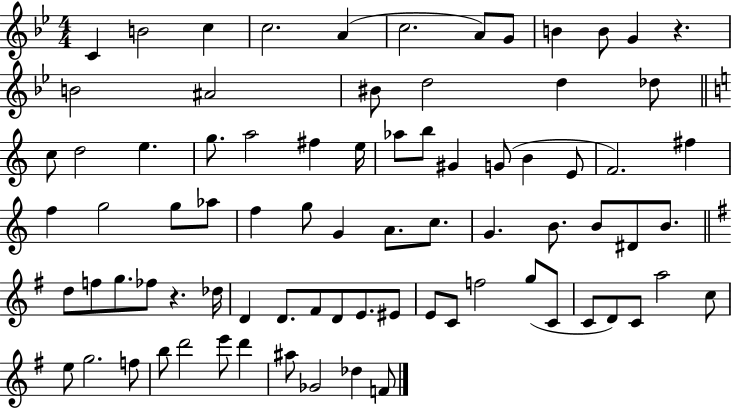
{
  \clef treble
  \numericTimeSignature
  \time 4/4
  \key bes \major
  c'4 b'2 c''4 | c''2. a'4( | c''2. a'8) g'8 | b'4 b'8 g'4 r4. | \break b'2 ais'2 | bis'8 d''2 d''4 des''8 | \bar "||" \break \key a \minor c''8 d''2 e''4. | g''8. a''2 fis''4 e''16 | aes''8 b''8 gis'4 g'8( b'4 e'8 | f'2.) fis''4 | \break f''4 g''2 g''8 aes''8 | f''4 g''8 g'4 a'8. c''8. | g'4. b'8. b'8 dis'8 b'8. | \bar "||" \break \key g \major d''8 f''8 g''8. fes''8 r4. des''16 | d'4 d'8. fis'8 d'8 e'8. eis'8 | e'8 c'8 f''2 g''8( c'8 | c'8 d'8) c'8 a''2 c''8 | \break e''8 g''2. f''8 | b''8 d'''2 e'''8 d'''4 | ais''8 ges'2 des''4 f'8 | \bar "|."
}